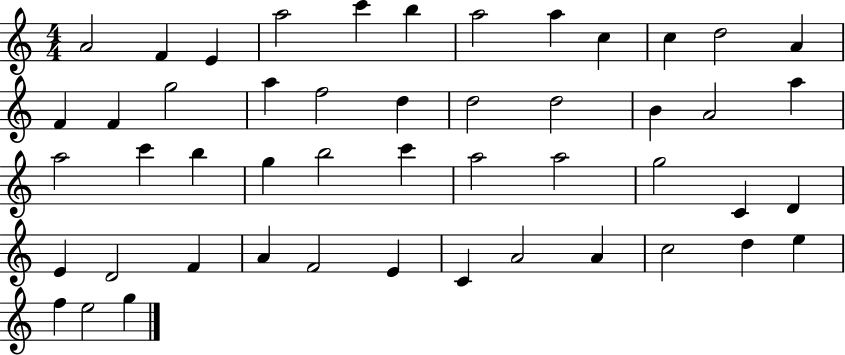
X:1
T:
M:4/4
L:1/8
K:C
A4 F2 E2 | a4 c'2 b2 | a4 a2 c2 | c2 d4 A2 |
F2 F2 g4 | a2 f4 d2 | d4 d4 | B2 A4 a2 |
a4 c'2 b2 | g2 b4 c'2 | a4 a4 | g4 C2 D2 |
E2 D4 F2 | A2 F4 E2 | C2 A4 A2 | c4 d2 e2 |
f2 e4 g2 |]